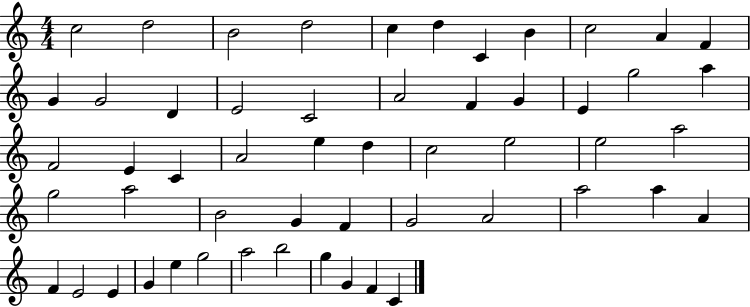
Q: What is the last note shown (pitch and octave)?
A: C4